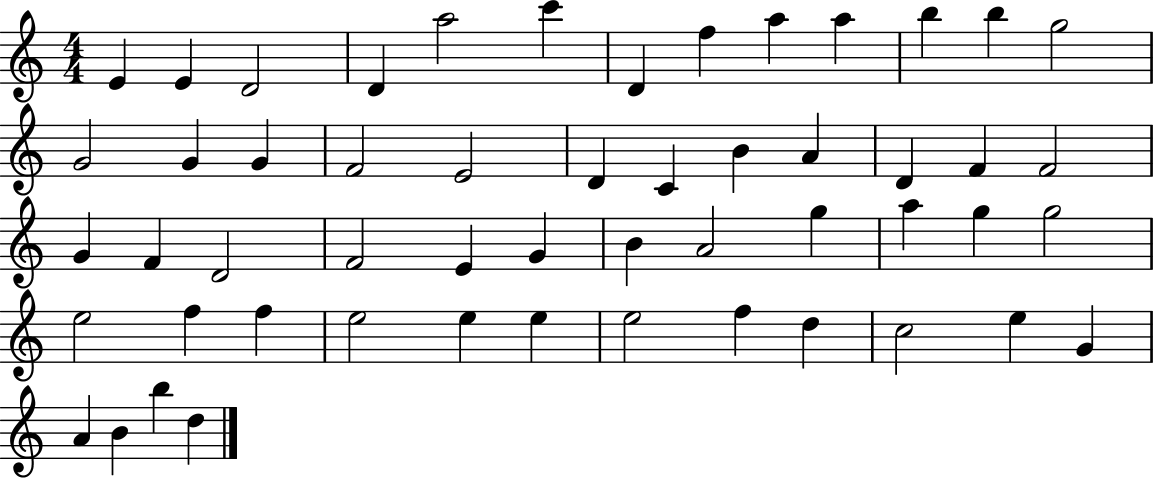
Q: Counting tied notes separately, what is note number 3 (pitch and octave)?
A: D4